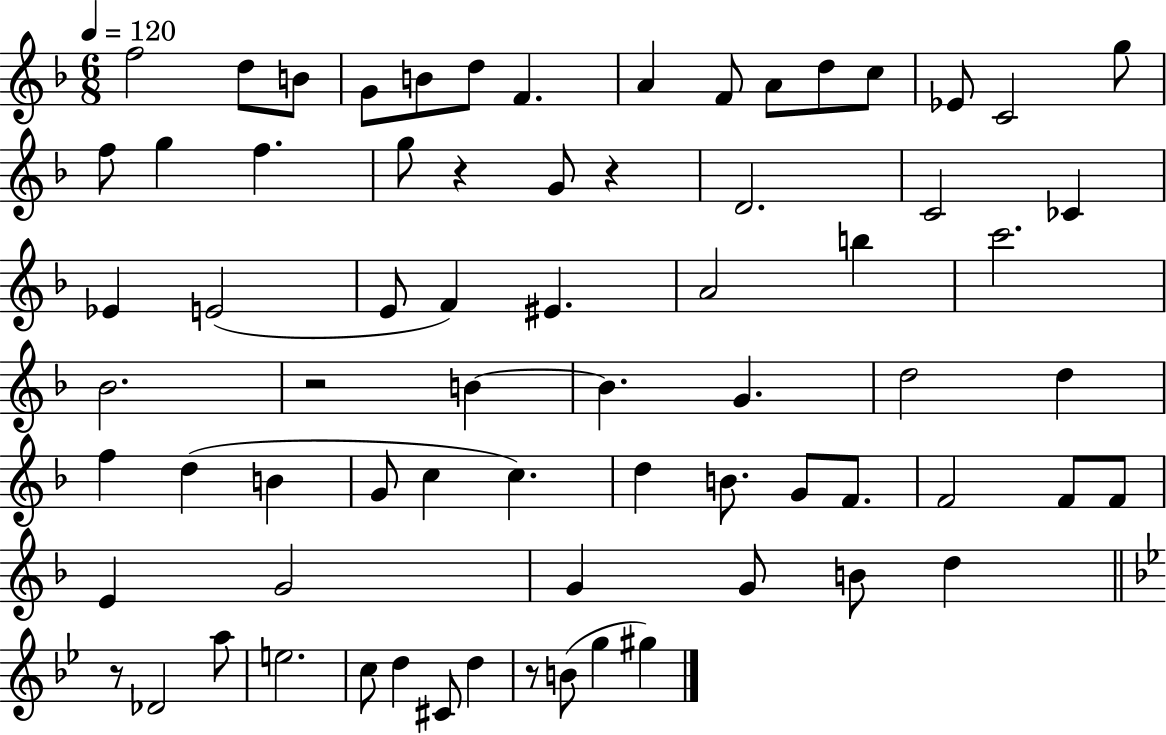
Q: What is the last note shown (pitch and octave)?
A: G#5